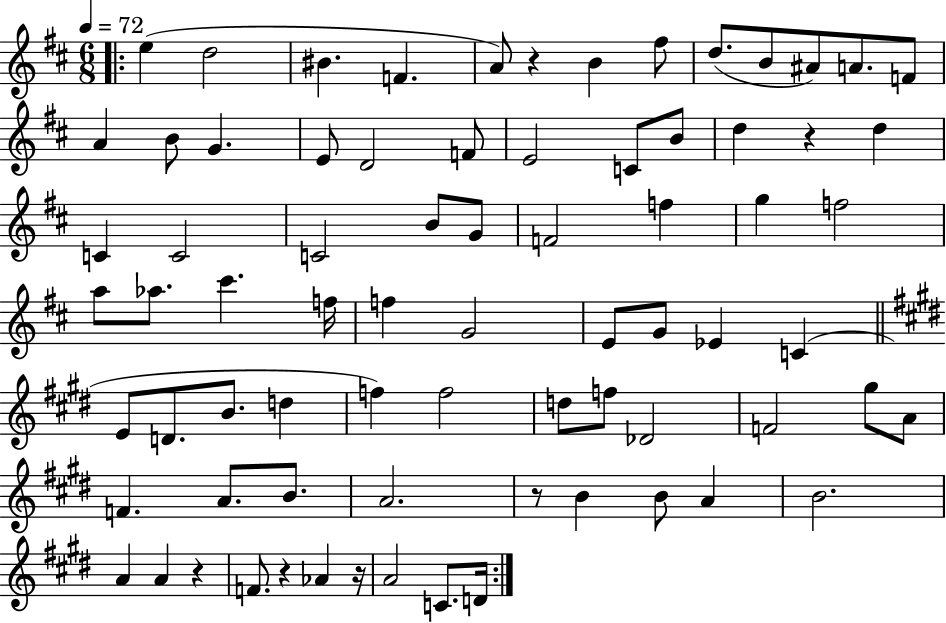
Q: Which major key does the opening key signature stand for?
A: D major